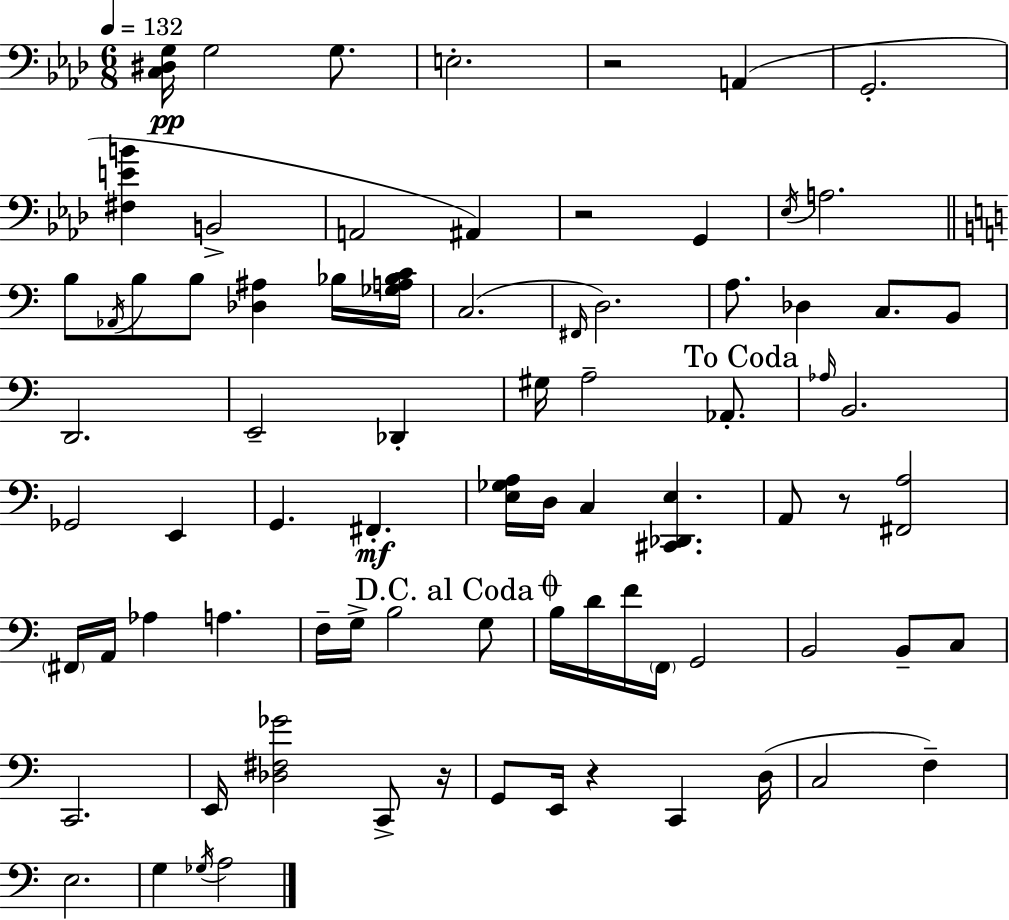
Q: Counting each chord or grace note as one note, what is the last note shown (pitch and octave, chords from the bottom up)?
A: A3